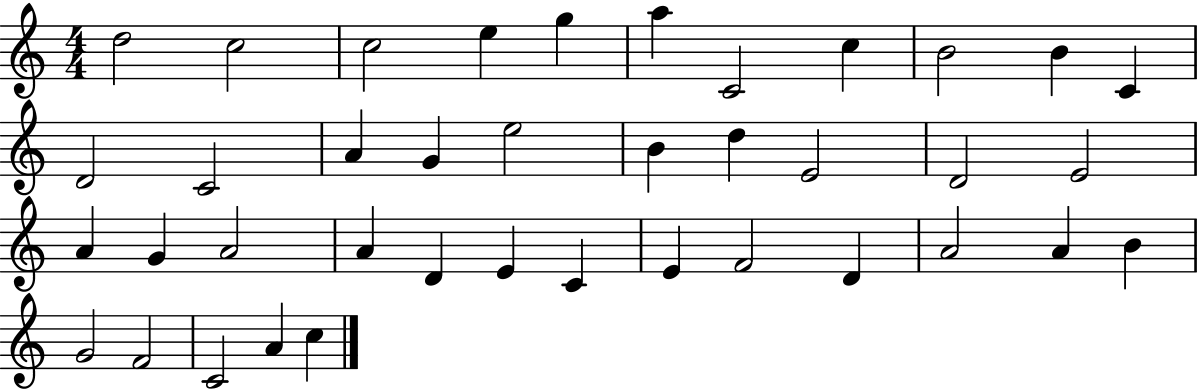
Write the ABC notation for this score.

X:1
T:
M:4/4
L:1/8
K:C
d4 c4 | c4 e2 g2 | a2 C4 c2 | B4 B2 C2 |
D4 C4 | A2 G2 e4 | B2 d2 E4 | D4 E4 |
A2 G2 A4 | A2 D2 E2 C2 | E2 F4 D2 | A4 A2 B2 |
G4 F4 | C4 A2 c2 |]